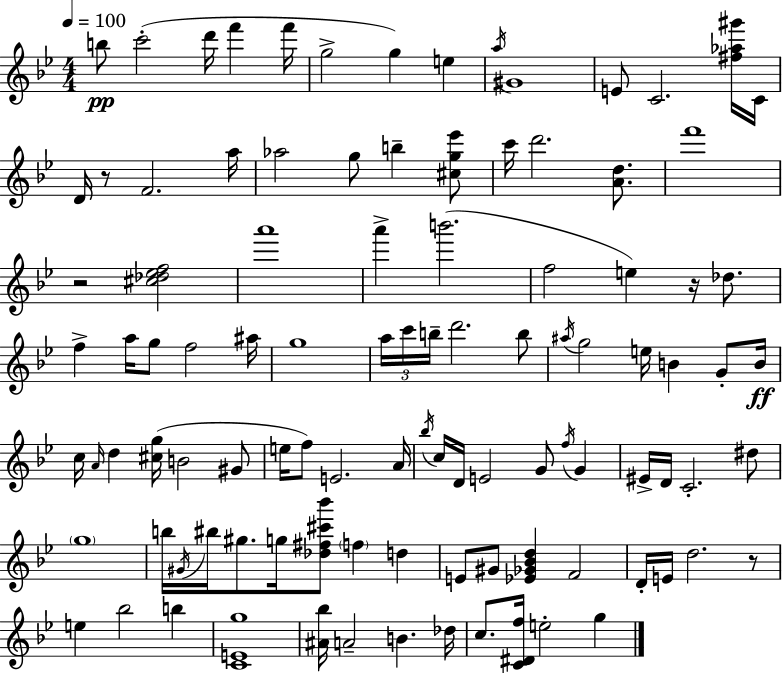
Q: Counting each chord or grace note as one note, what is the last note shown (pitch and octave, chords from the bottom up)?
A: G5